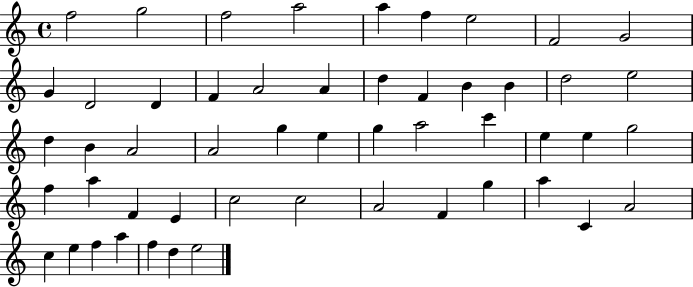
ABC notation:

X:1
T:
M:C
L:1/8
K:C
f4 g4 | f4 a4 | a2 f2 e4 | F4 G4 |
G2 D4 D2 | F2 A4 A2 | d2 F2 B2 B2 | d4 e4 |
d2 B2 A4 | A4 g2 e2 | g2 a4 c'2 | e2 e2 g4 |
f2 a2 F2 E2 | c4 c4 | A4 F2 g2 | a2 C2 A4 |
c2 e2 f2 a2 | f2 d2 e4 |]